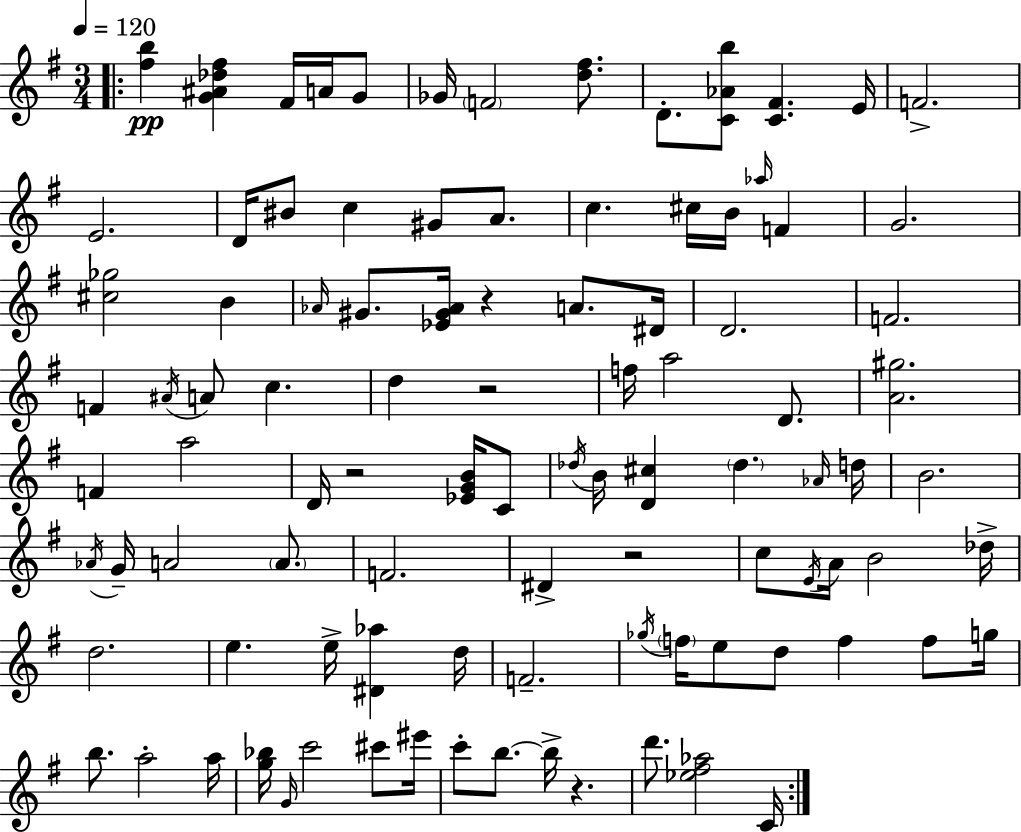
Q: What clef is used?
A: treble